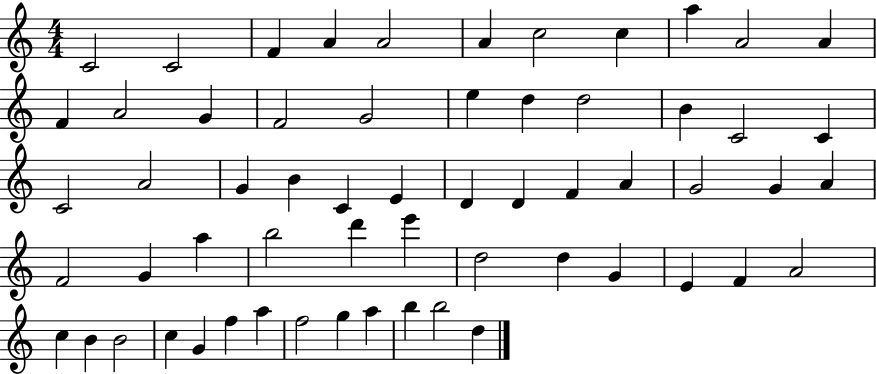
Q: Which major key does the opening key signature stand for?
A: C major